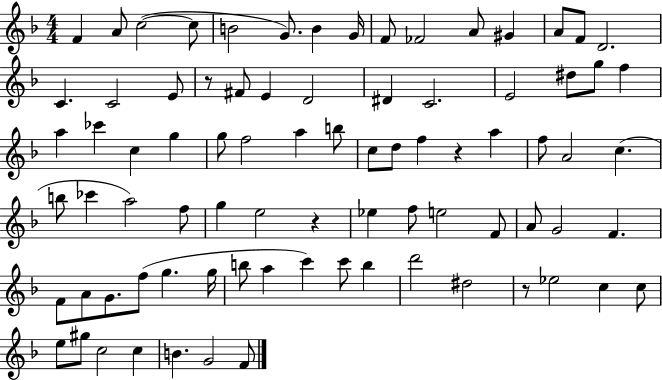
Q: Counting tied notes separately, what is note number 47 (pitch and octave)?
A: G5